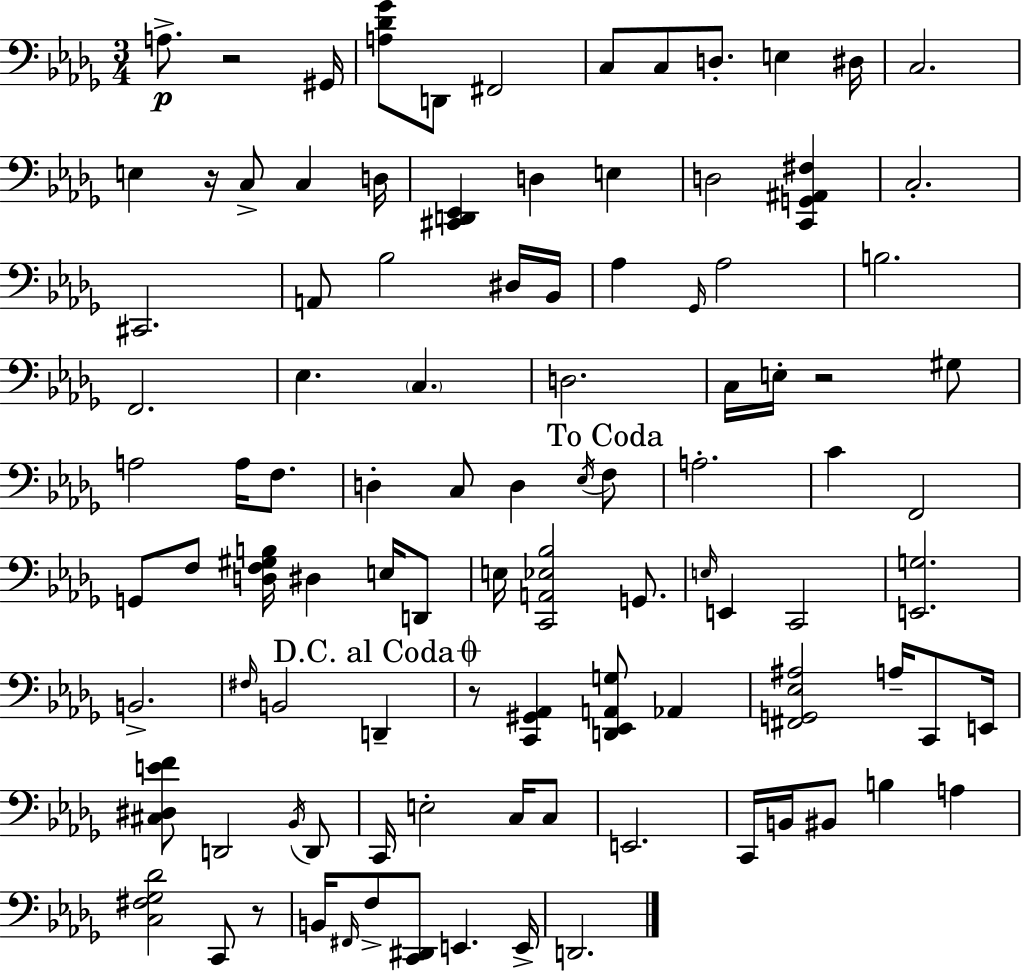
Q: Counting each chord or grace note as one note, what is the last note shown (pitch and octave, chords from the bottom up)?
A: D2